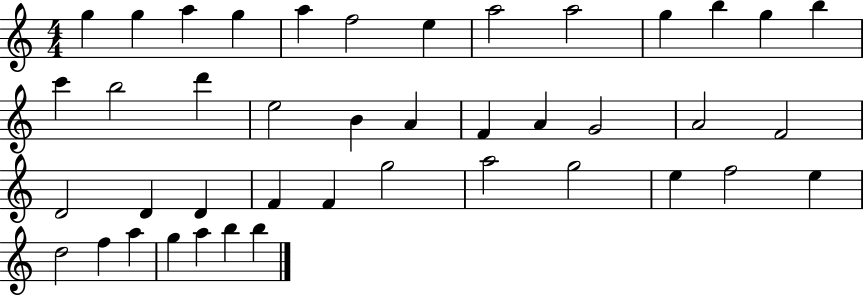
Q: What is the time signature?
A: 4/4